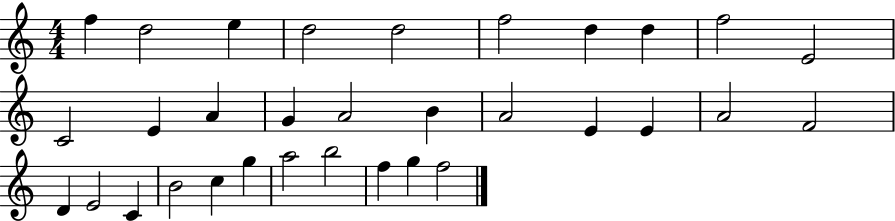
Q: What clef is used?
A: treble